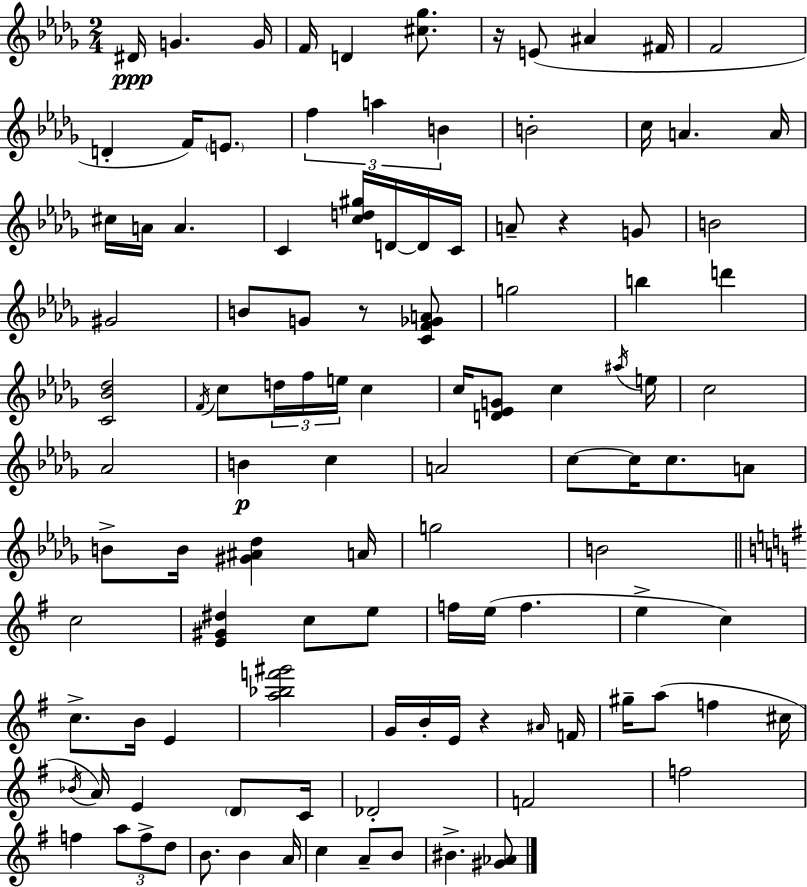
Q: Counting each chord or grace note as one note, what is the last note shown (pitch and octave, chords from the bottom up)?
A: [G#4,Ab4]